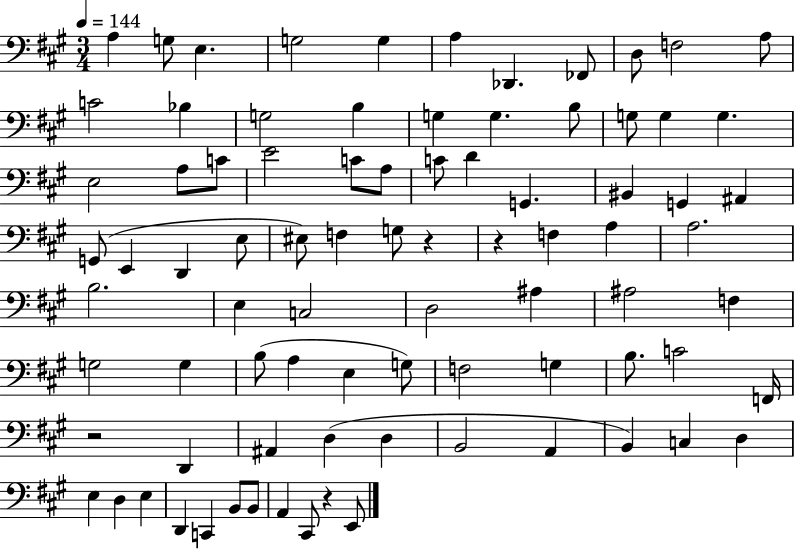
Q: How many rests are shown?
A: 4